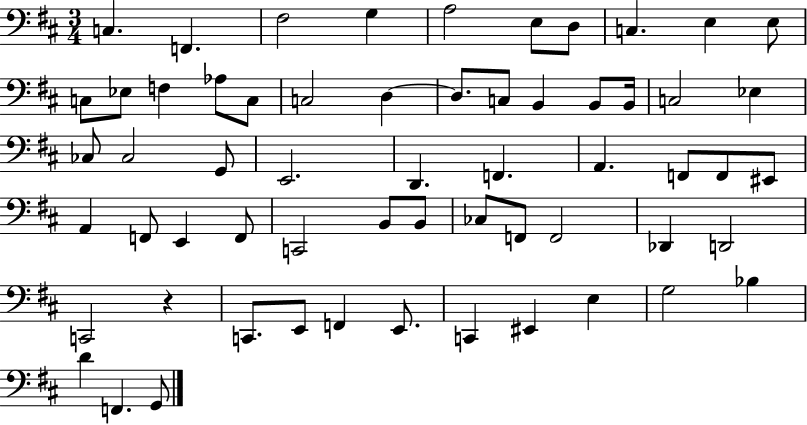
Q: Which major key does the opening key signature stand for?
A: D major